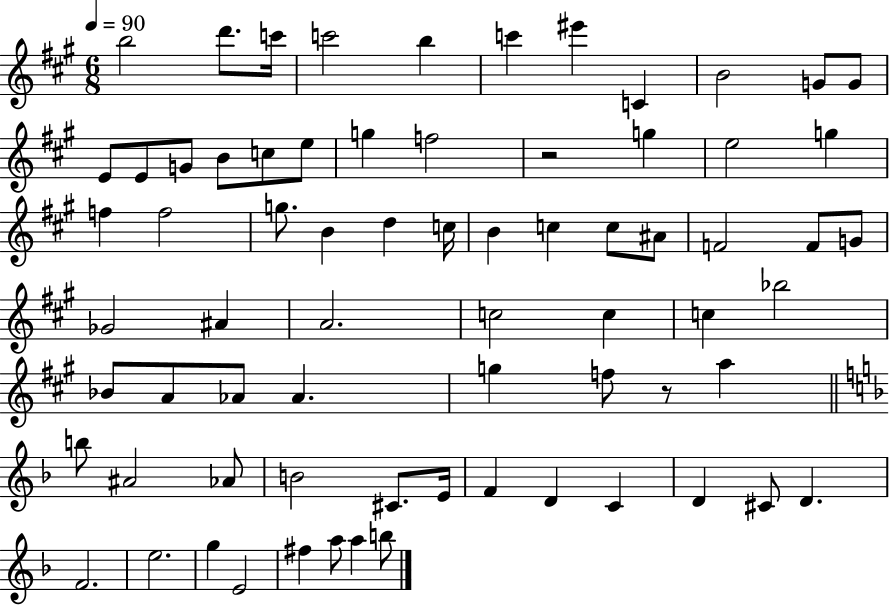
{
  \clef treble
  \numericTimeSignature
  \time 6/8
  \key a \major
  \tempo 4 = 90
  b''2 d'''8. c'''16 | c'''2 b''4 | c'''4 eis'''4 c'4 | b'2 g'8 g'8 | \break e'8 e'8 g'8 b'8 c''8 e''8 | g''4 f''2 | r2 g''4 | e''2 g''4 | \break f''4 f''2 | g''8. b'4 d''4 c''16 | b'4 c''4 c''8 ais'8 | f'2 f'8 g'8 | \break ges'2 ais'4 | a'2. | c''2 c''4 | c''4 bes''2 | \break bes'8 a'8 aes'8 aes'4. | g''4 f''8 r8 a''4 | \bar "||" \break \key d \minor b''8 ais'2 aes'8 | b'2 cis'8. e'16 | f'4 d'4 c'4 | d'4 cis'8 d'4. | \break f'2. | e''2. | g''4 e'2 | fis''4 a''8 a''4 b''8 | \break \bar "|."
}